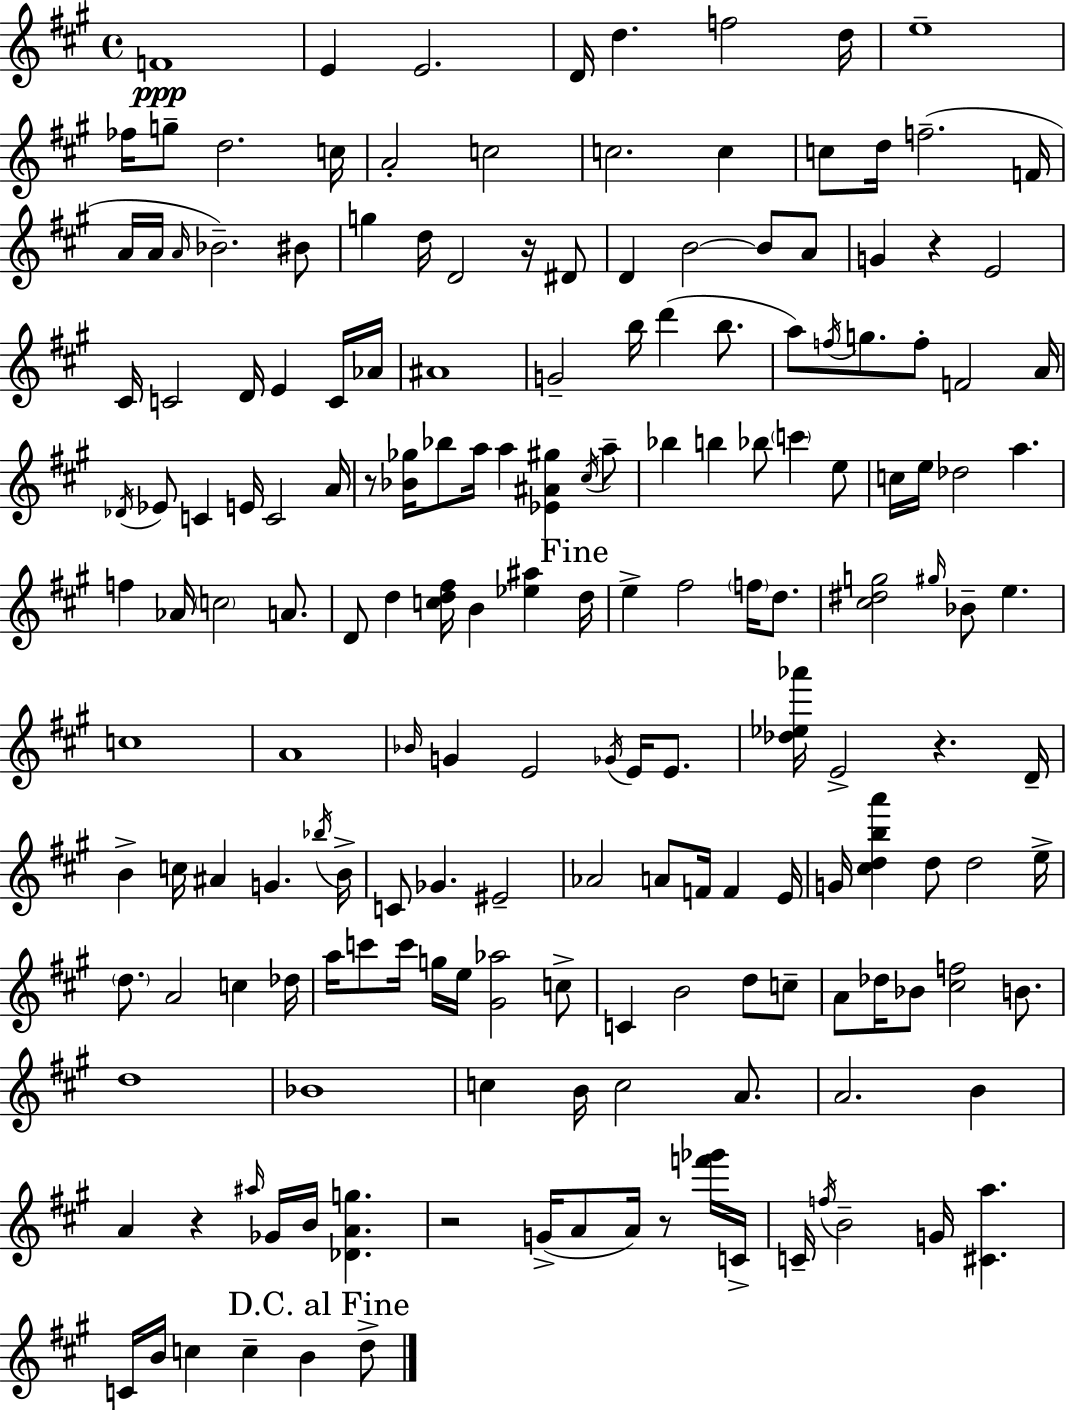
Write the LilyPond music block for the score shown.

{
  \clef treble
  \time 4/4
  \defaultTimeSignature
  \key a \major
  f'1\ppp | e'4 e'2. | d'16 d''4. f''2 d''16 | e''1-- | \break fes''16 g''8-- d''2. c''16 | a'2-. c''2 | c''2. c''4 | c''8 d''16 f''2.--( f'16 | \break a'16 a'16 \grace { a'16 }) bes'2.-- bis'8 | g''4 d''16 d'2 r16 dis'8 | d'4 b'2~ b'8 a'8 | g'4 r4 e'2 | \break cis'16 c'2 d'16 e'4 c'16 aes'16 | ais'1 | g'2-- b''16 d'''4( b''8. | a''8) \acciaccatura { f''16 } g''8. f''8-. f'2 a'16 | \break \acciaccatura { des'16 } ees'8 c'4 e'16 c'2 a'16 | r8 <bes' ges''>16 bes''8 a''16 a''4 <ees' ais' gis''>4 \acciaccatura { cis''16 } a''8-- | bes''4 b''4 bes''8 \parenthesize c'''4 e''8 | c''16 e''16 des''2 a''4. | \break f''4 aes'16 \parenthesize c''2 a'8. | d'8 d''4 <c'' d'' fis''>16 b'4 <ees'' ais''>4 d''16 | \once \override Score.RehearsalMark.break-visibility = #begin-of-line-invisible \once \override Score.RehearsalMark.self-alignment-X = #RIGHT \mark "Fine" e''4-> fis''2 \parenthesize f''16 d''8. | <cis'' dis'' g''>2 \grace { gis''16 } bes'8-- e''4. | \break c''1 | a'1 | \grace { bes'16 } g'4 e'2 \acciaccatura { ges'16 } e'16 e'8. | <des'' ees'' aes'''>16 e'2-> r4. d'16-- | \break b'4-> c''16 ais'4 g'4. \acciaccatura { bes''16 } b'16-> | c'8 ges'4. eis'2-- | aes'2 a'8 f'16 f'4 e'16 | g'16 <cis'' d'' b'' a'''>4 d''8 d''2 e''16-> | \break \parenthesize d''8. a'2 c''4 des''16 | a''16 c'''8 c'''16 g''16 e''16 <gis' aes''>2 c''8-> | c'4 b'2 d''8 c''8-- | a'8 des''16 bes'8 <cis'' f''>2 b'8. | \break d''1 | bes'1 | c''4 b'16 c''2 a'8. | a'2. b'4 | \break a'4 r4 \grace { ais''16 } ges'16 b'16 <des' a' g''>4. | r2 g'16->( a'8 a'16) r8 <f''' ges'''>16 c'16-> | c'16-- \acciaccatura { f''16 } b'2-- g'16 <cis' a''>4. | c'16 b'16 c''4 c''4-- b'4 d''8-> | \break \once \override Score.RehearsalMark.break-visibility = #begin-of-line-invisible \once \override Score.RehearsalMark.self-alignment-X = #RIGHT \mark "D.C. al Fine" \bar "|."
}